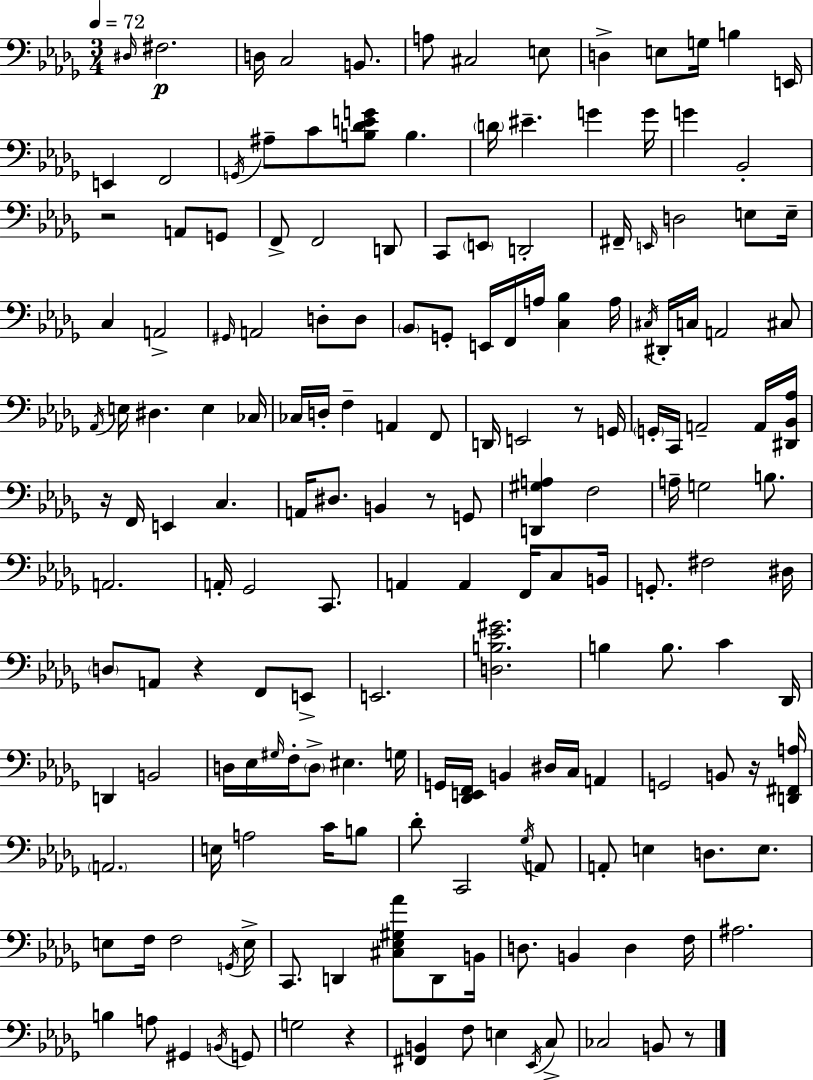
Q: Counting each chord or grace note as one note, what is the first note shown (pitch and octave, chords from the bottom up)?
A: D#3